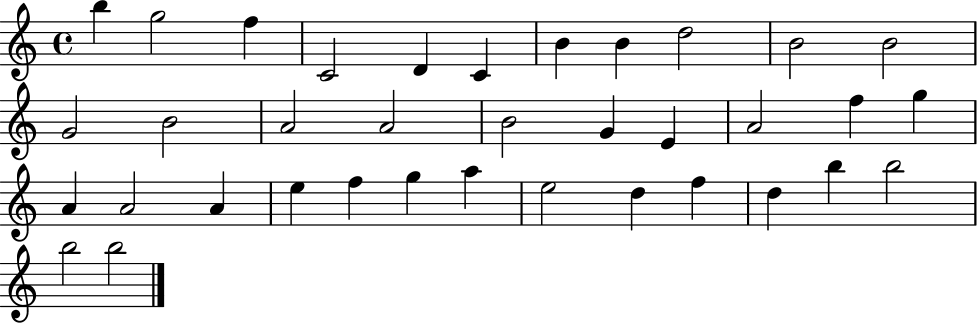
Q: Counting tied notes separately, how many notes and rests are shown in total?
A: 36